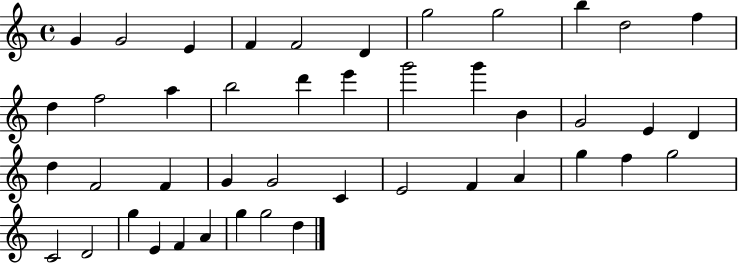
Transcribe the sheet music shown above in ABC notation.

X:1
T:
M:C
L:1/8
K:C
G2 G4 E2 | F2 F4 D2 | g4 g4 | b2 d4 f2 |
d2 f4 a2 | b4 d'2 e'2 | g'4 g'2 B2 | G4 E2 D2 |
d2 F4 F2 | G2 G4 C2 | E4 F2 A2 | g2 f2 g4 |
C4 D4 | g2 E2 F2 A2 | g2 g4 d2 |]